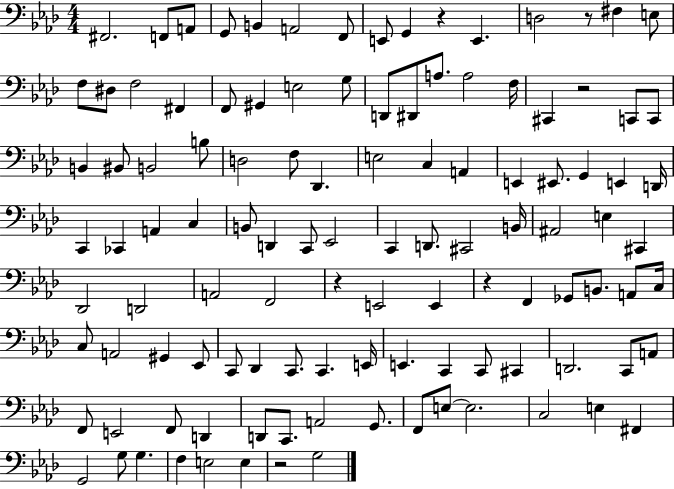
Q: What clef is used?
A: bass